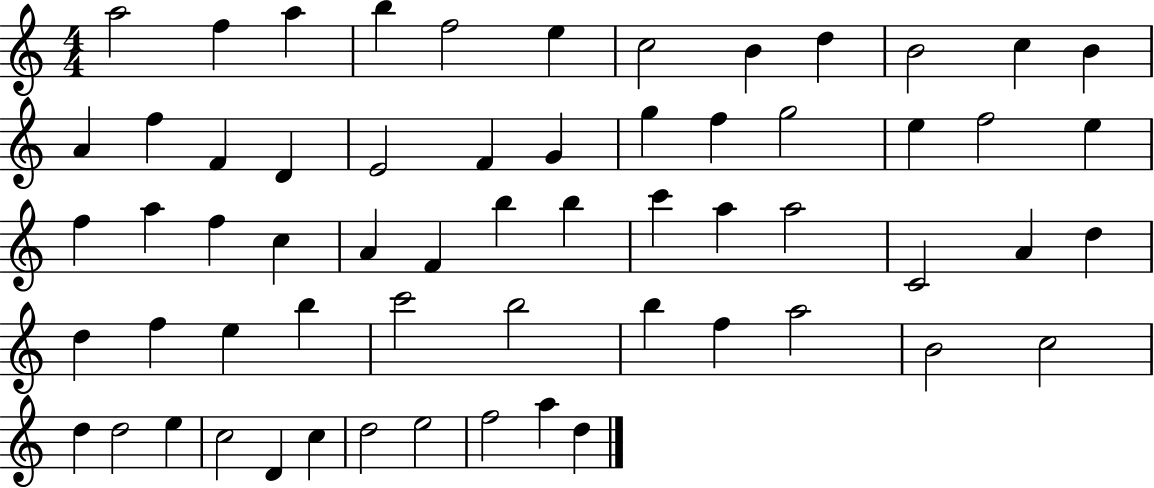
A5/h F5/q A5/q B5/q F5/h E5/q C5/h B4/q D5/q B4/h C5/q B4/q A4/q F5/q F4/q D4/q E4/h F4/q G4/q G5/q F5/q G5/h E5/q F5/h E5/q F5/q A5/q F5/q C5/q A4/q F4/q B5/q B5/q C6/q A5/q A5/h C4/h A4/q D5/q D5/q F5/q E5/q B5/q C6/h B5/h B5/q F5/q A5/h B4/h C5/h D5/q D5/h E5/q C5/h D4/q C5/q D5/h E5/h F5/h A5/q D5/q